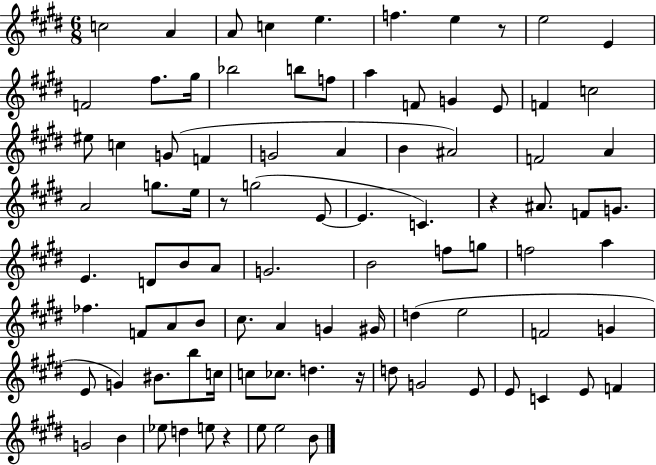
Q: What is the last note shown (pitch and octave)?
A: B4